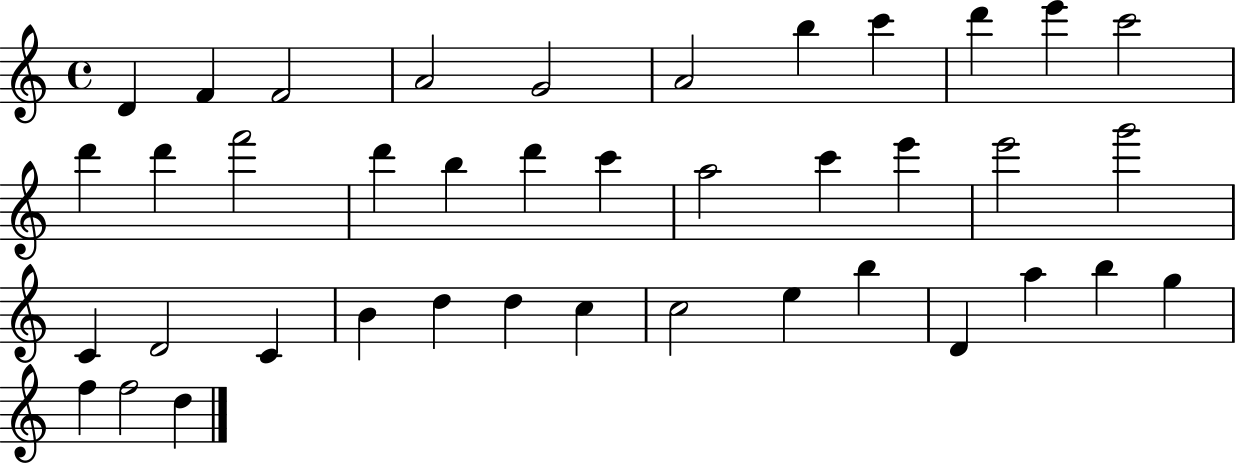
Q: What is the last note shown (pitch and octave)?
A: D5